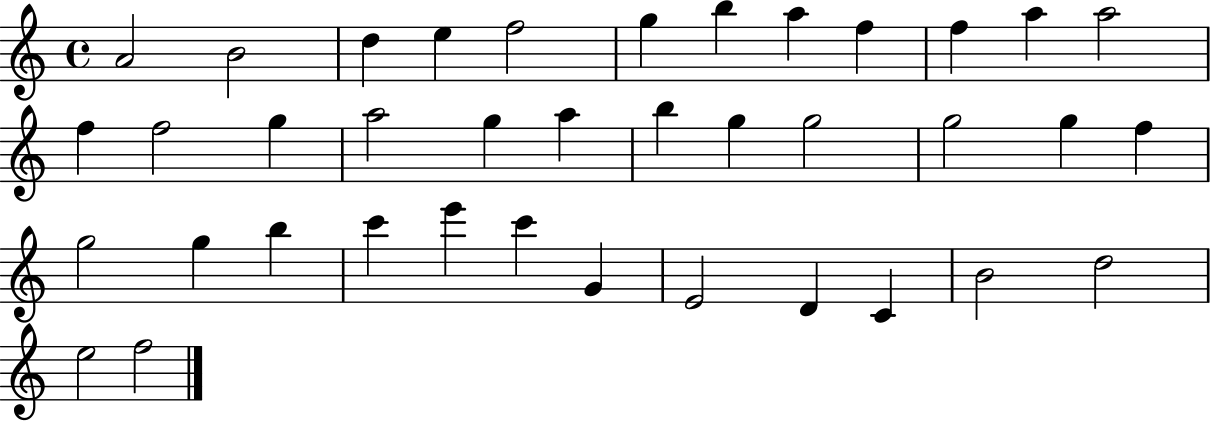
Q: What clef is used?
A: treble